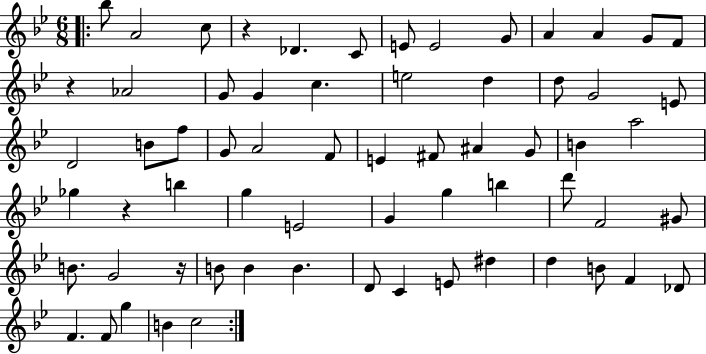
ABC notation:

X:1
T:
M:6/8
L:1/8
K:Bb
|: b A4 c | z2 _D3 C | =E =E4 G | A2 A2 G F |
z2 _A4 | G G2 c3 | =e4 d2 | d G4 =E |
D4 =B f | G A4 F | =E2 ^F ^A2 G | =B2 a4 |
_g2 z2 =b2 | g2 =E4 | G2 g2 =b2 | d' F4 ^G |
=B3/2 G4 z/2 | =B =B2 =B3 | D C2 =E ^d2 | d2 =B F2 _D |
F3 F g2 | =B2 c4 :|